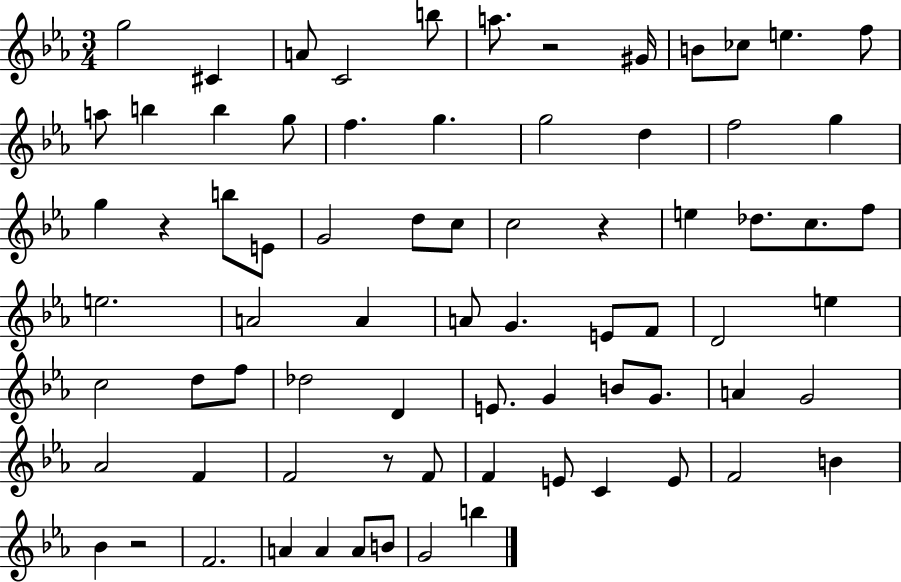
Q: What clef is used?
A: treble